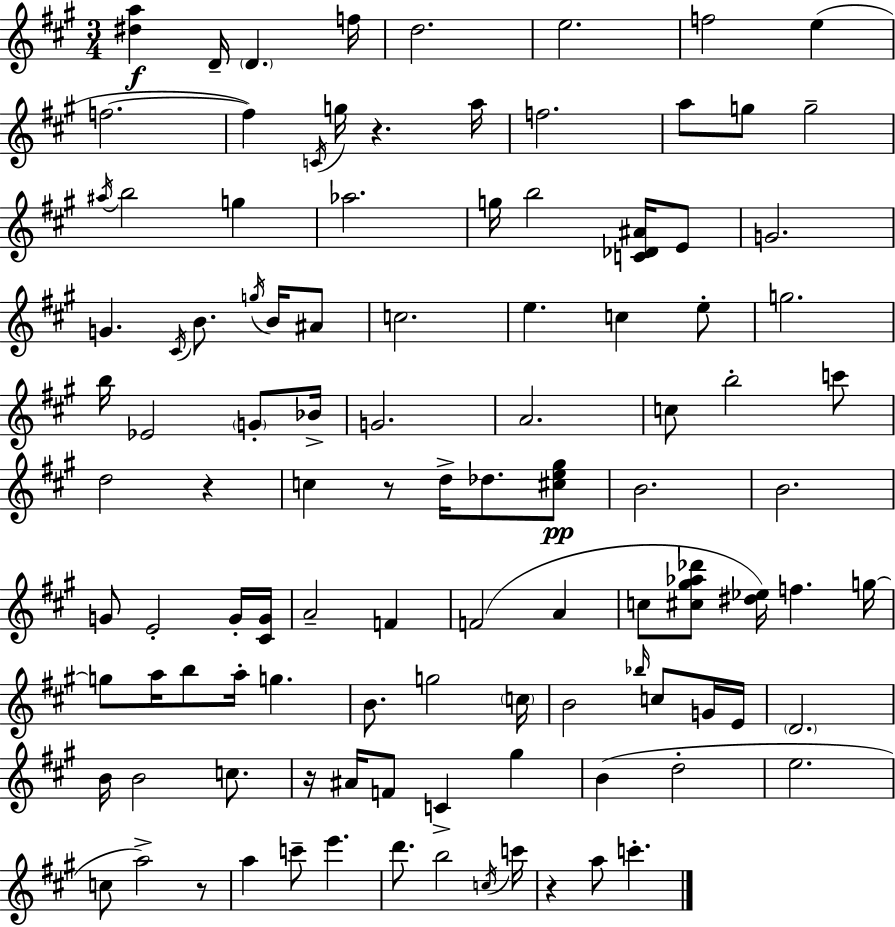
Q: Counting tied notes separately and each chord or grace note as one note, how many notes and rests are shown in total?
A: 107